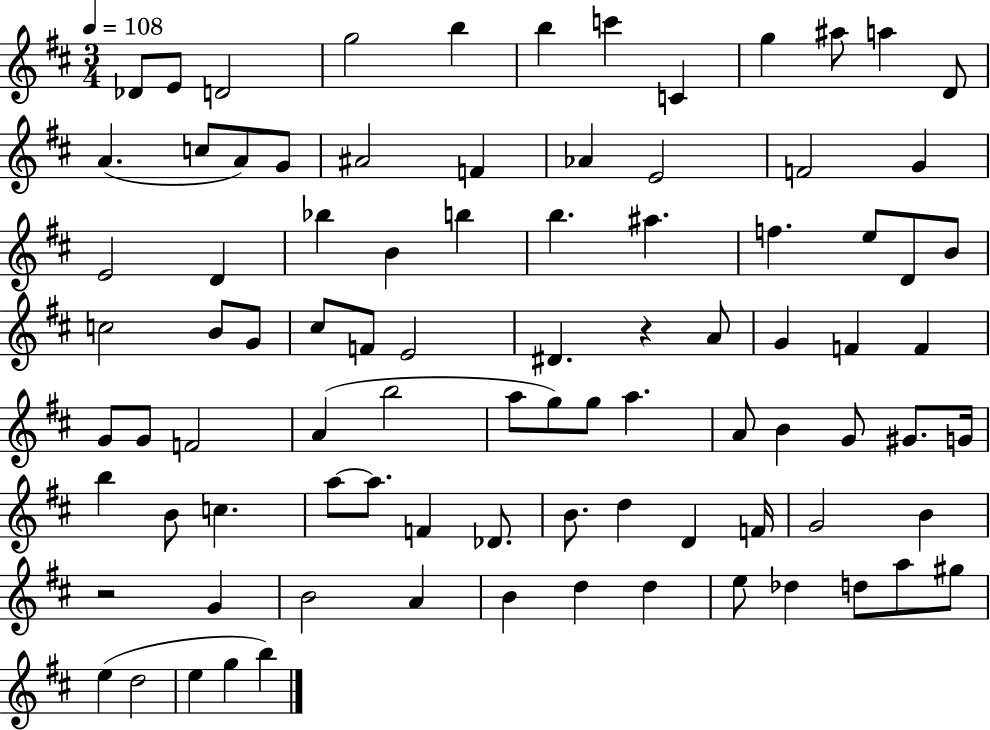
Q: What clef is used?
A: treble